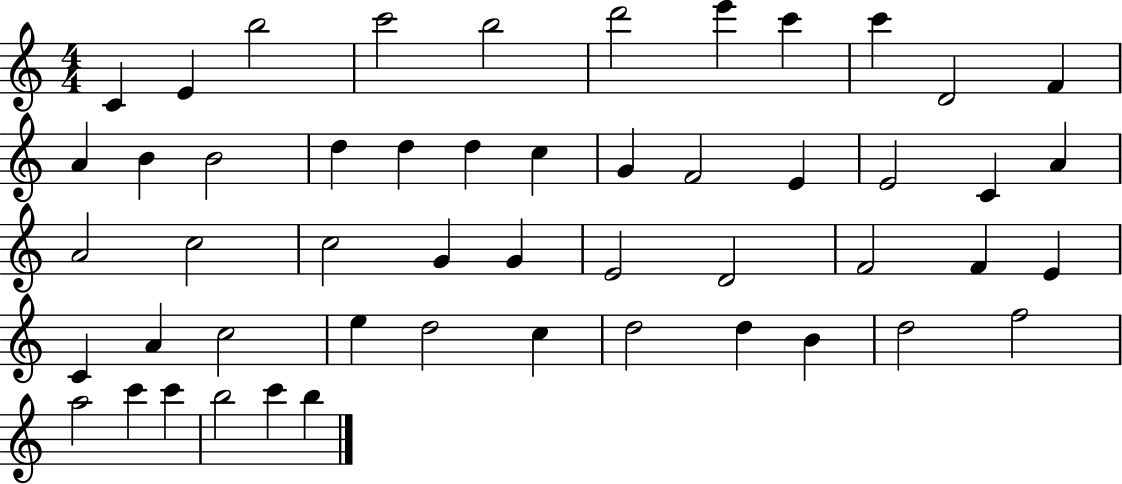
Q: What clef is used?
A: treble